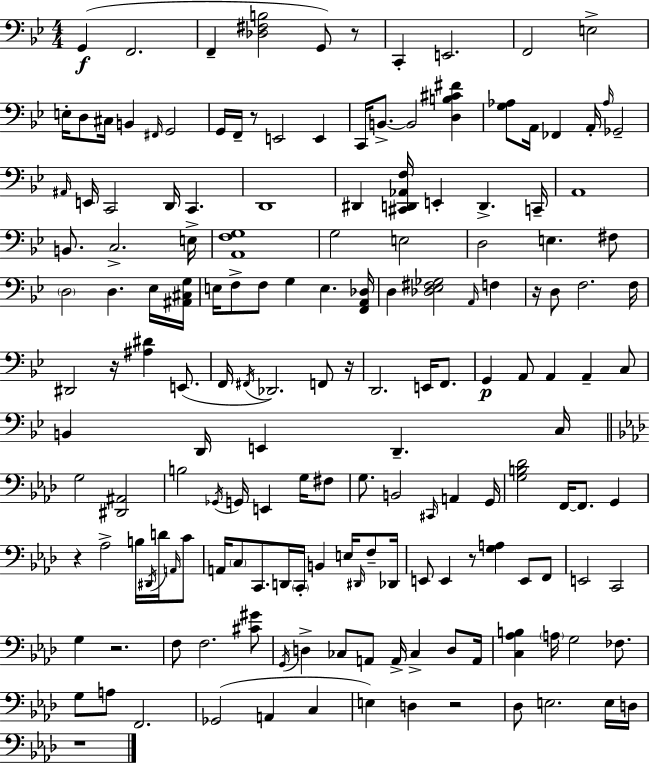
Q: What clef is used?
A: bass